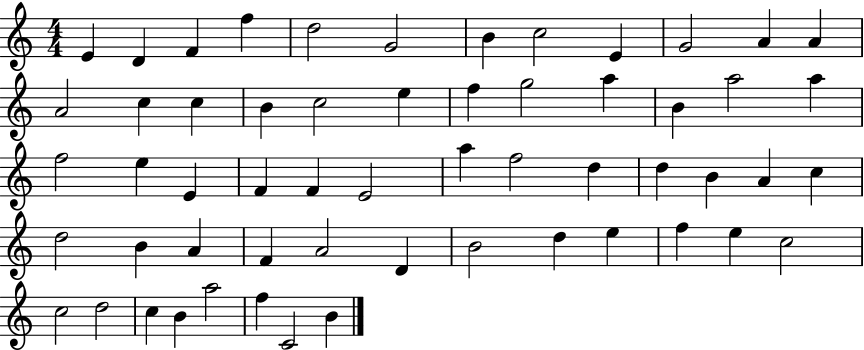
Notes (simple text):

E4/q D4/q F4/q F5/q D5/h G4/h B4/q C5/h E4/q G4/h A4/q A4/q A4/h C5/q C5/q B4/q C5/h E5/q F5/q G5/h A5/q B4/q A5/h A5/q F5/h E5/q E4/q F4/q F4/q E4/h A5/q F5/h D5/q D5/q B4/q A4/q C5/q D5/h B4/q A4/q F4/q A4/h D4/q B4/h D5/q E5/q F5/q E5/q C5/h C5/h D5/h C5/q B4/q A5/h F5/q C4/h B4/q